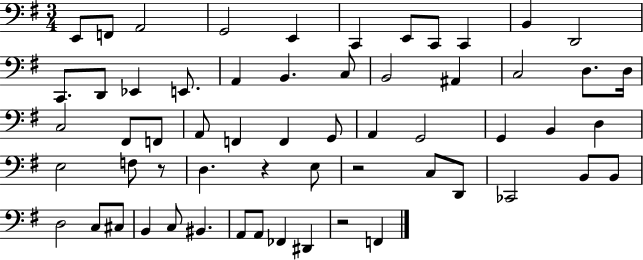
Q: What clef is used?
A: bass